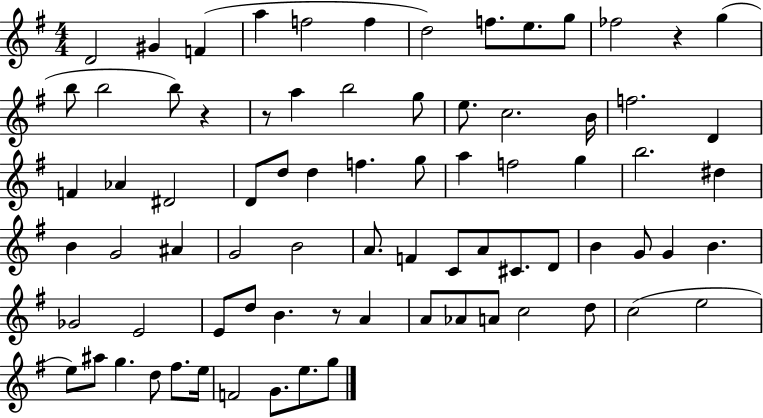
X:1
T:
M:4/4
L:1/8
K:G
D4 ^G2 (=F2 | a2 =f4 =f2 | d4) =f3/2 e3/2 g | _f4 z2 (g2 |
b b4 b) z2 | z a2 b4 g | e3/2 c6 B/2 | =f6 D2 |
=F2 _A2 ^D4 | D d d2 =f3 g | a2 =f4 g2 | b6 ^d2 |
B2 G4 ^A2 | G4 B4 | A3/2 =F2 C A ^C3/2 D | B2 G G2 B3 |
_G4 E4 | E d B3 z A2 | A _A =A c4 d | (c4 e4 |
e) ^a g3 d f3/2 e/2 | =F4 G3/2 e3/2 g |]